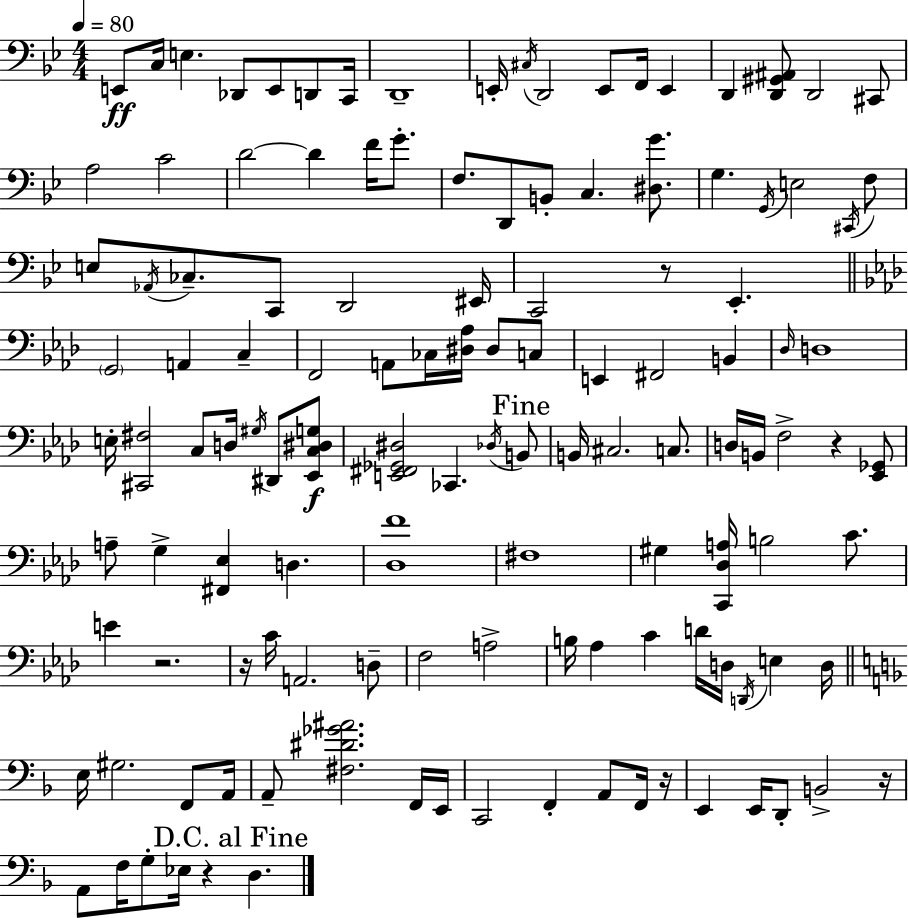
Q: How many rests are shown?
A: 7